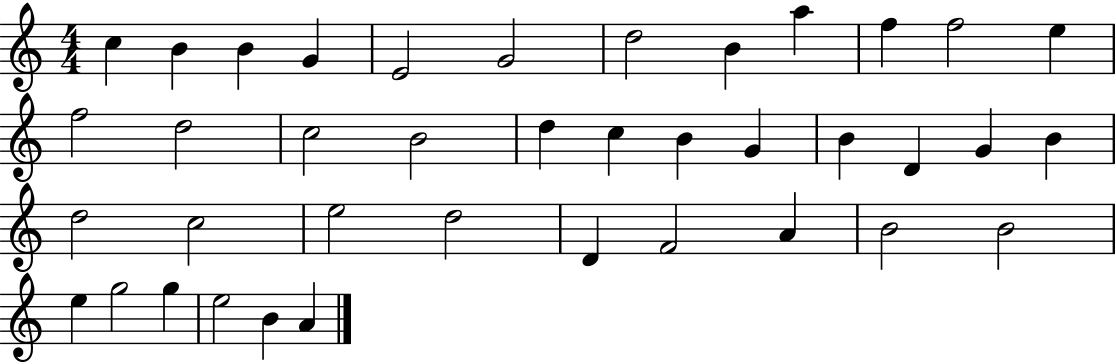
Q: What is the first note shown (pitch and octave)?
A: C5